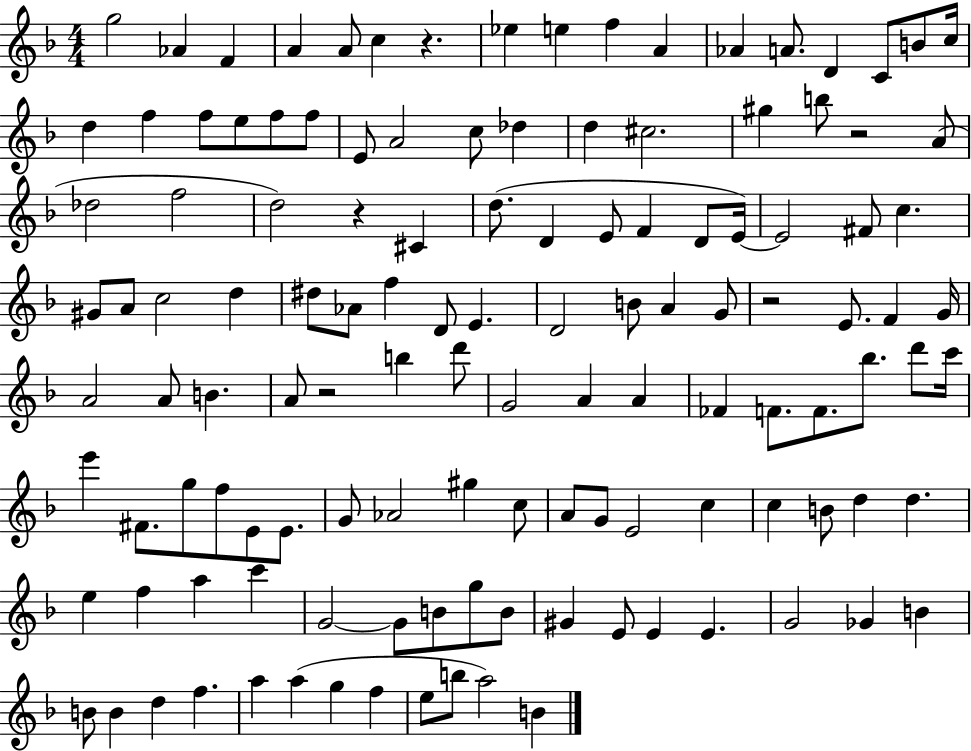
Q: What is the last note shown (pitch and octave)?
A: B4